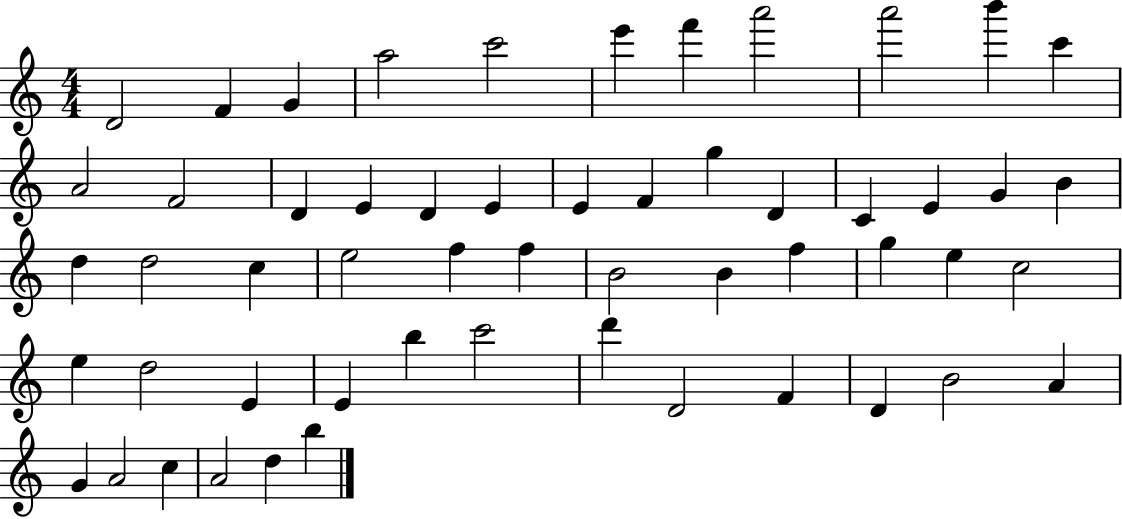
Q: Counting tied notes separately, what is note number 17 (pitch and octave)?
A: E4